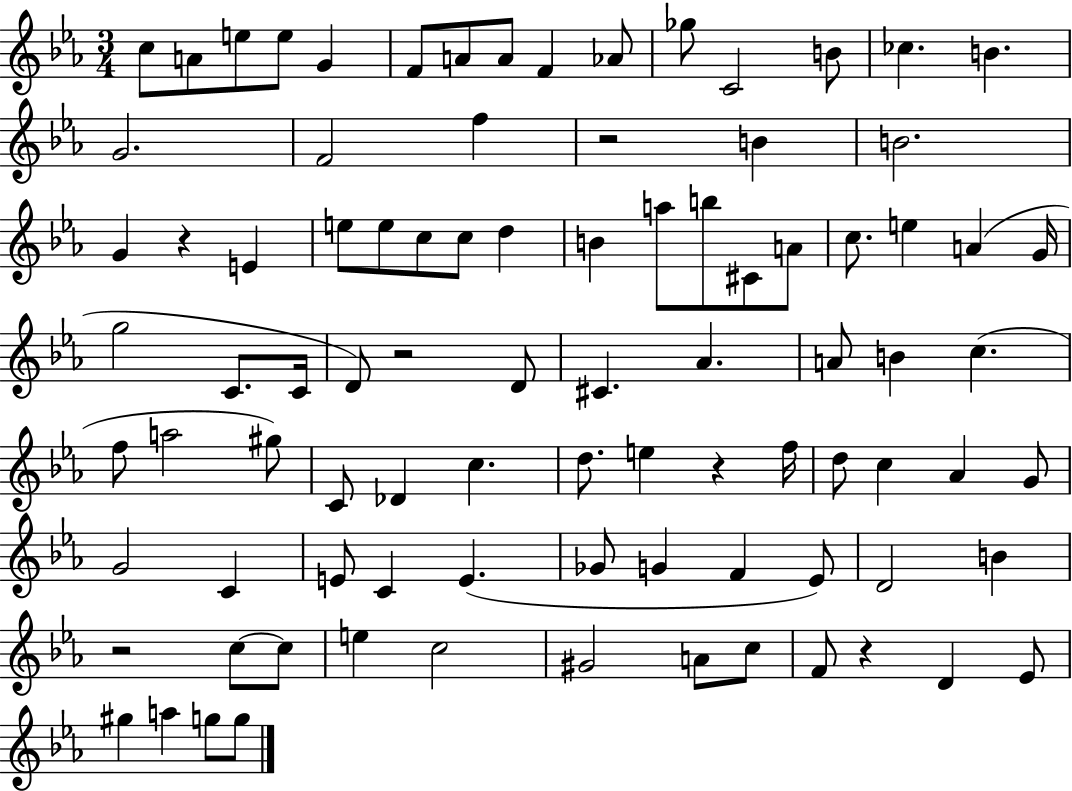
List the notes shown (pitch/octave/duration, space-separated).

C5/e A4/e E5/e E5/e G4/q F4/e A4/e A4/e F4/q Ab4/e Gb5/e C4/h B4/e Cb5/q. B4/q. G4/h. F4/h F5/q R/h B4/q B4/h. G4/q R/q E4/q E5/e E5/e C5/e C5/e D5/q B4/q A5/e B5/e C#4/e A4/e C5/e. E5/q A4/q G4/s G5/h C4/e. C4/s D4/e R/h D4/e C#4/q. Ab4/q. A4/e B4/q C5/q. F5/e A5/h G#5/e C4/e Db4/q C5/q. D5/e. E5/q R/q F5/s D5/e C5/q Ab4/q G4/e G4/h C4/q E4/e C4/q E4/q. Gb4/e G4/q F4/q Eb4/e D4/h B4/q R/h C5/e C5/e E5/q C5/h G#4/h A4/e C5/e F4/e R/q D4/q Eb4/e G#5/q A5/q G5/e G5/e